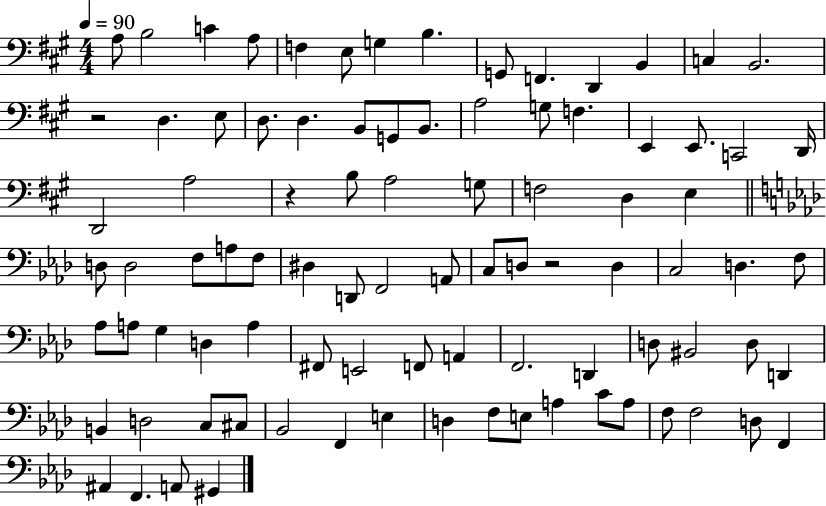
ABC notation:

X:1
T:
M:4/4
L:1/8
Q:1/4=90
K:A clef=bass
A, B,4 =C2 A, | =F,2 E, =G,2 B,3 | =G,, =F,,3 D,,2 B,,2 | =C,2 B,,6 |
z4 D,3 E, | D,3/2 D,3 B,, =G,, B,,3/2 | A,4 =G, =F,3 | E,,2 E,,3/2 =C,,4 D,,/2 |
D,,4 A,4 | z2 B, A,4 =G, | =F,4 D,2 E,2 ||
K:Ab clef=bass
=D, =D,4 F, =A, F, | ^D,2 =D,, F,,4 =A,, | C, =D, z4 =D,2 | C,4 =D,3 F, |
A, =A, G,2 =D,2 =A,2 | ^F,, =E,,4 =F,, =A,,2 | F,,6 =D,,2 | =D, ^B,,4 =D, =D,,2 |
=B,,2 =D,4 C, ^C, | B,,4 F,,2 =E,2 | =D,2 F, =E, =A,2 C =A, | F, F,4 =D, F,,2 |
^A,,2 F,,3 =A,, ^G,,2 |]